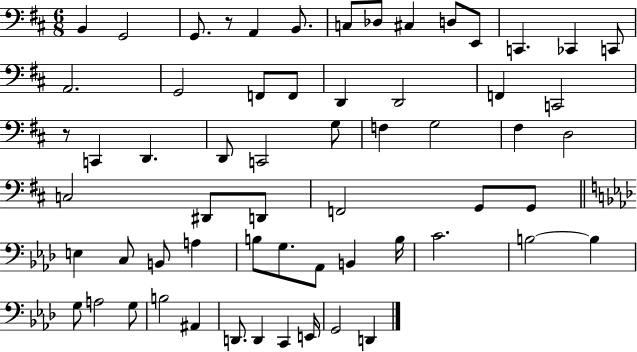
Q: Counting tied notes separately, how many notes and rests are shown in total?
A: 61